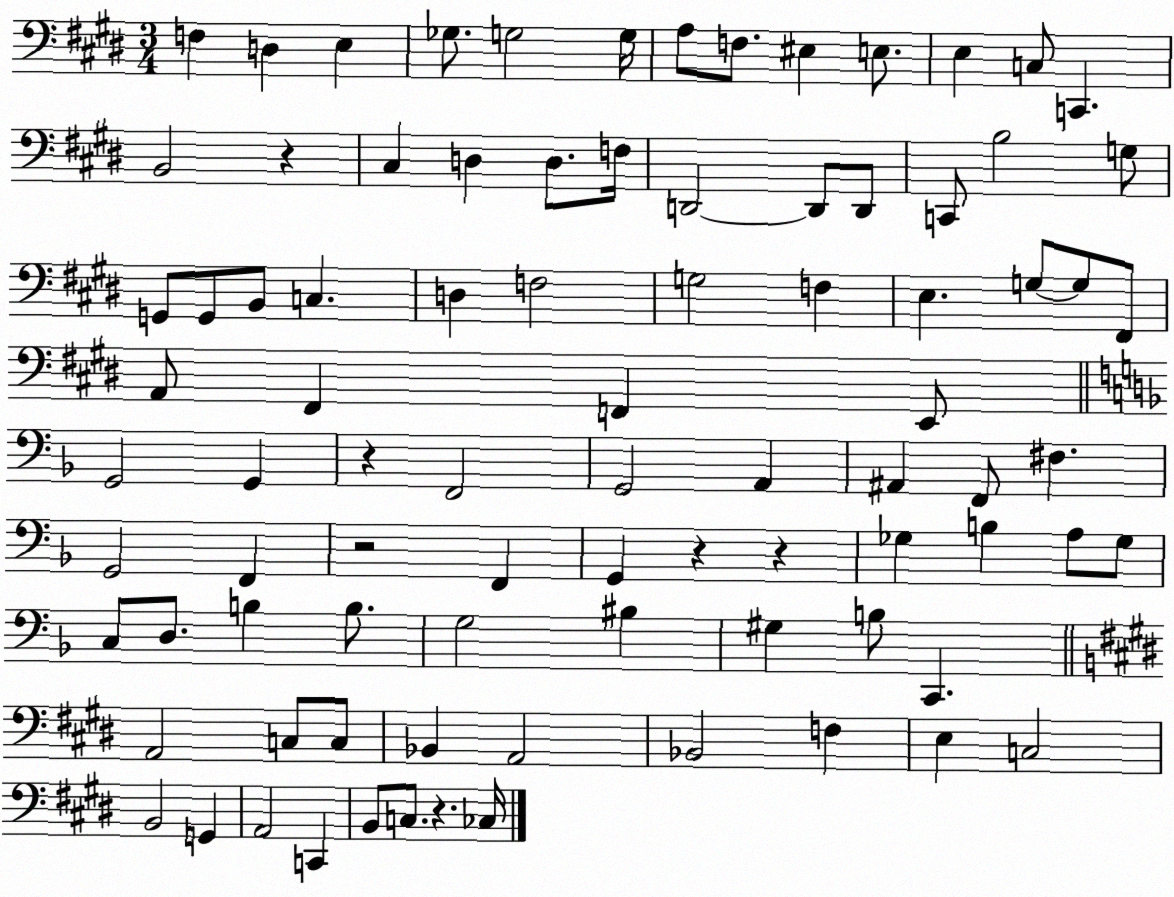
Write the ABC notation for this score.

X:1
T:
M:3/4
L:1/8
K:E clef=bass
=F,2 =D,2 E,2 | _G,3/2 =G,4 =G,/2 | A, =F,3/2 ^E,2 =E,3/2 | E,2 =C, =C,,3 |
B,,4 z2 | C,2 =D,2 =D,3/2 =F,/2 | =D,,4- =D,, =D,, | =C,, B,4 =G, |
=G,, =G,, B,, =C,3 | =D,2 =F,4 | =G,4 =F,2 | E,3 =G,- =G, F,, |
A,, F,,2 =F,,2 E,, ||
K:F clef=bass
G,,4 G,,2 | z2 F,,4 | G,,4 A,,2 | ^A,,2 F,, ^F,3 |
G,,4 F,,2 | z4 F,,2 | G,,2 z2 z2 | _G,2 =B,2 A, _G, |
C, D,3/2 =B,2 =B,3/2 | G,4 ^B,2 | ^G,2 =B, C,,3 ||
K:E clef=bass
A,,4 =C, =C, | _B,,2 A,,4 | _B,,4 =F,2 | E,2 =C,4 |
B,,4 =G,,2 | A,,4 =C,,2 | B,, =C,3/2 z3 _C,/2 |]